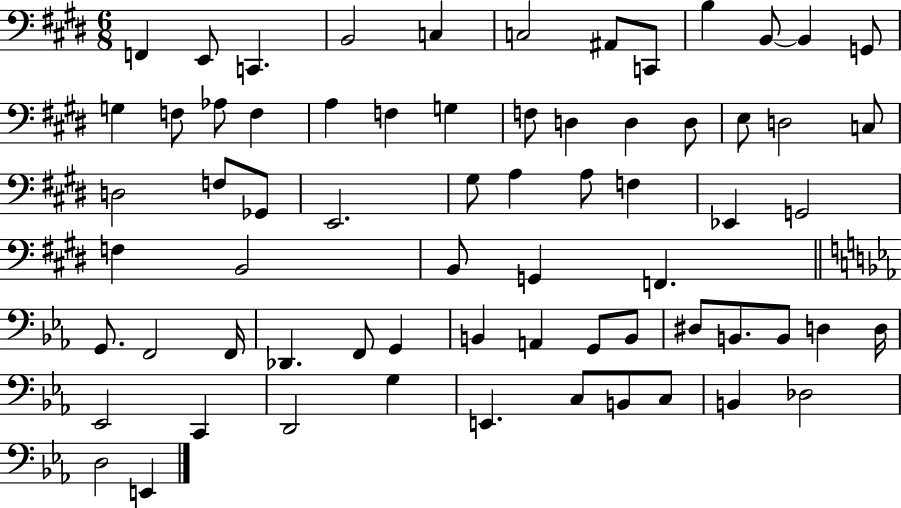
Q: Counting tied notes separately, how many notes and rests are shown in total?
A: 68